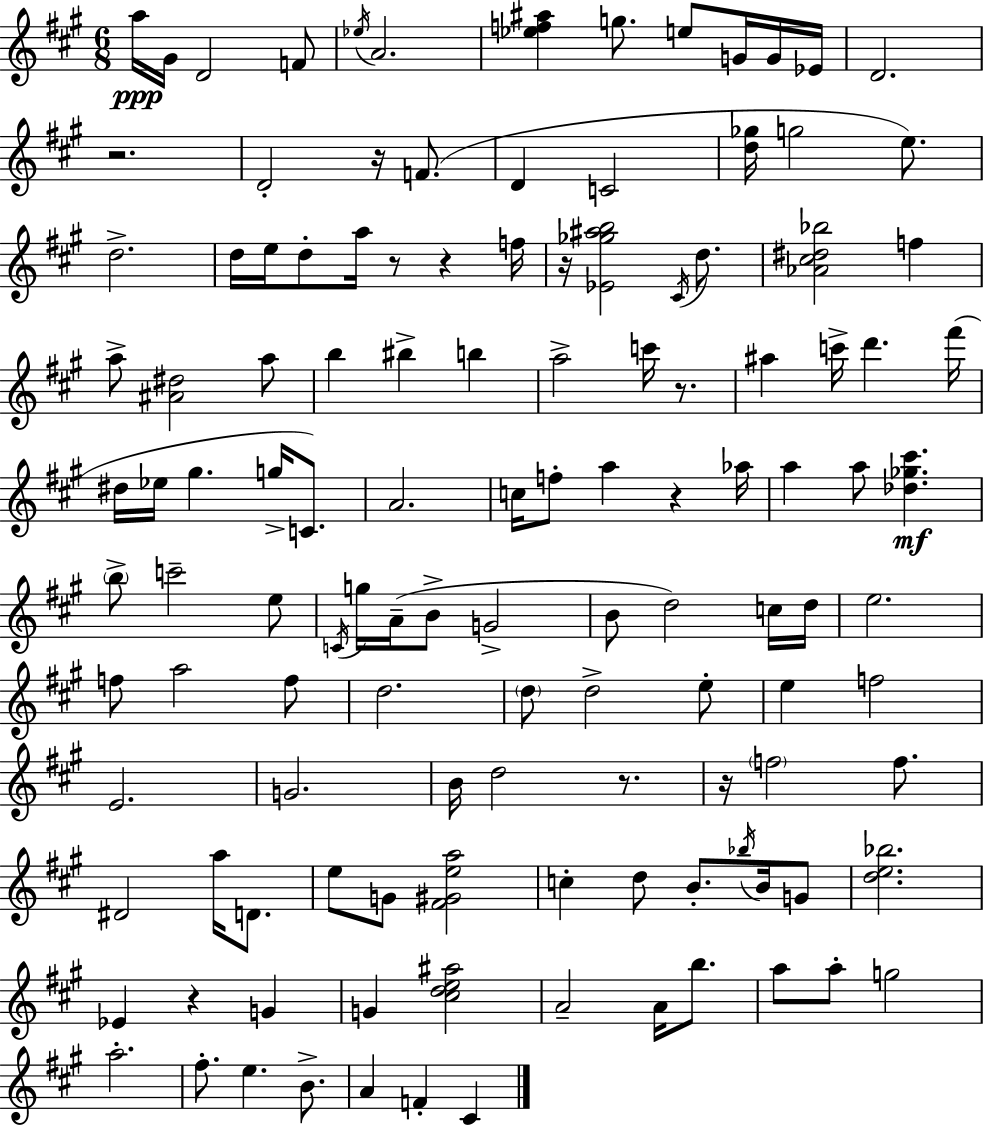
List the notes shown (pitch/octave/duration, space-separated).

A5/s G#4/s D4/h F4/e {Eb5/s} A4/h. [Eb5,F5,A#5]/q G5/e. E5/e G4/s G4/s Eb4/s D4/h. R/h. D4/h R/s F4/e. D4/q C4/h [D5,Gb5]/s G5/h E5/e. D5/h. D5/s E5/s D5/e A5/s R/e R/q F5/s R/s [Eb4,Gb5,A#5,B5]/h {C#4/s} D5/e. [Ab4,C#5,D#5,Bb5]/h F5/q A5/e [A#4,D#5]/h A5/e B5/q B#5/q B5/q A5/h C6/s R/e. A#5/q C6/s D6/q. F#6/s D#5/s Eb5/s G#5/q. G5/s C4/e. A4/h. C5/s F5/e A5/q R/q Ab5/s A5/q A5/e [Db5,Gb5,C#6]/q. B5/e C6/h E5/e {C4/s} G5/s A4/s B4/e G4/h B4/e D5/h C5/s D5/s E5/h. F5/e A5/h F5/e D5/h. D5/e D5/h E5/e E5/q F5/h E4/h. G4/h. B4/s D5/h R/e. R/s F5/h F5/e. D#4/h A5/s D4/e. E5/e G4/e [F#4,G#4,E5,A5]/h C5/q D5/e B4/e. {Bb5/s} B4/s G4/e [D5,E5,Bb5]/h. Eb4/q R/q G4/q G4/q [C#5,D5,E5,A#5]/h A4/h A4/s B5/e. A5/e A5/e G5/h A5/h. F#5/e. E5/q. B4/e. A4/q F4/q C#4/q